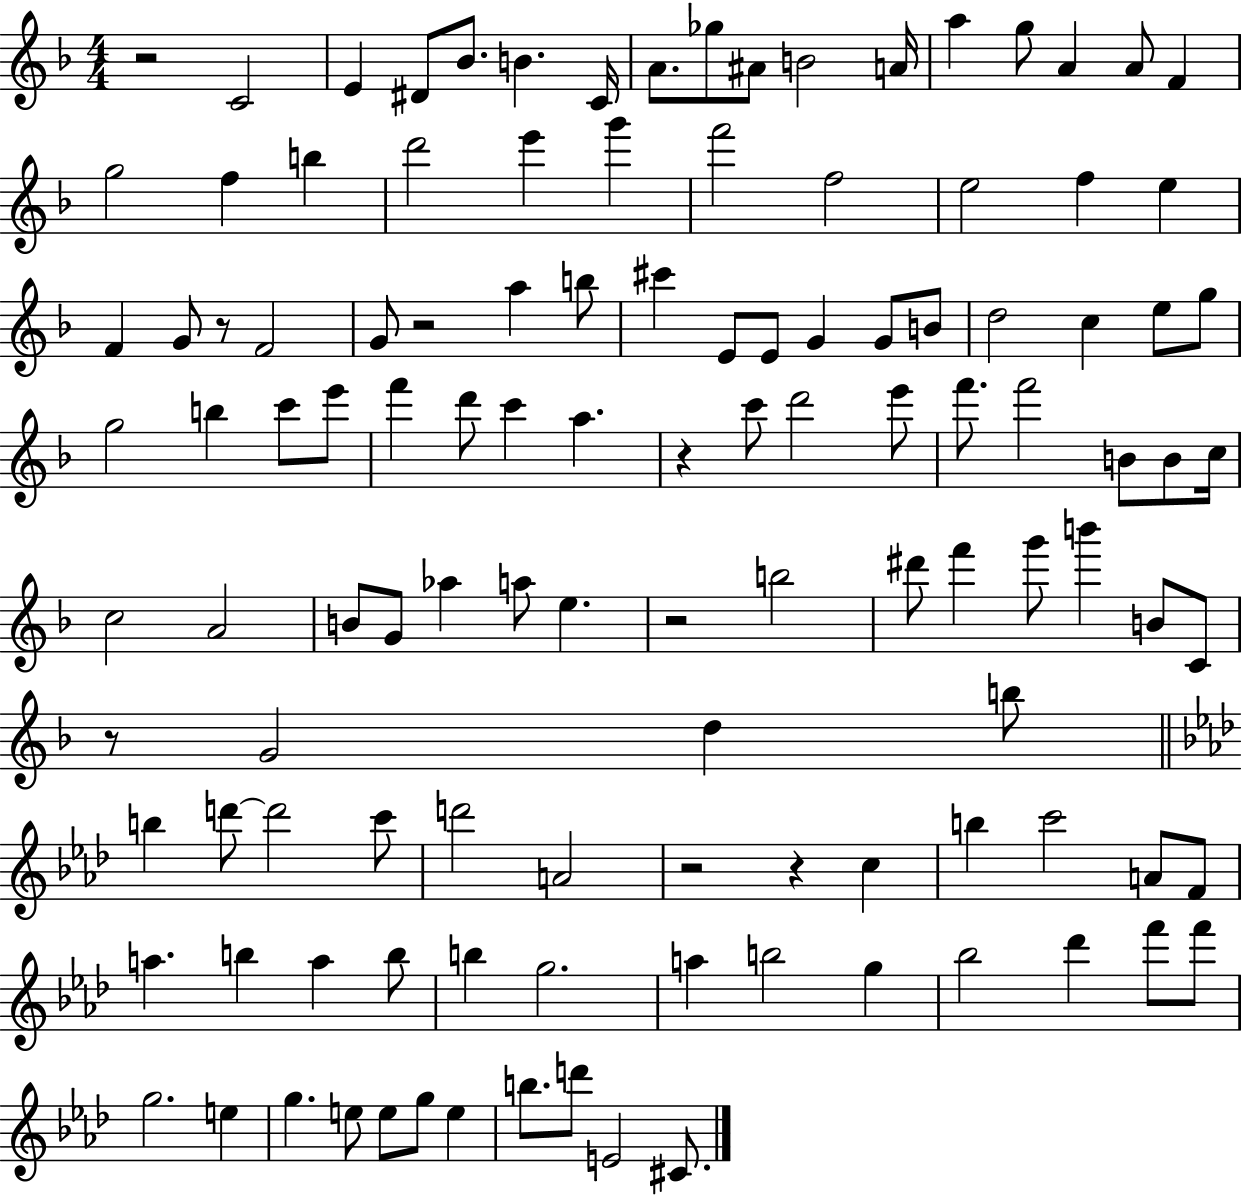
{
  \clef treble
  \numericTimeSignature
  \time 4/4
  \key f \major
  r2 c'2 | e'4 dis'8 bes'8. b'4. c'16 | a'8. ges''8 ais'8 b'2 a'16 | a''4 g''8 a'4 a'8 f'4 | \break g''2 f''4 b''4 | d'''2 e'''4 g'''4 | f'''2 f''2 | e''2 f''4 e''4 | \break f'4 g'8 r8 f'2 | g'8 r2 a''4 b''8 | cis'''4 e'8 e'8 g'4 g'8 b'8 | d''2 c''4 e''8 g''8 | \break g''2 b''4 c'''8 e'''8 | f'''4 d'''8 c'''4 a''4. | r4 c'''8 d'''2 e'''8 | f'''8. f'''2 b'8 b'8 c''16 | \break c''2 a'2 | b'8 g'8 aes''4 a''8 e''4. | r2 b''2 | dis'''8 f'''4 g'''8 b'''4 b'8 c'8 | \break r8 g'2 d''4 b''8 | \bar "||" \break \key aes \major b''4 d'''8~ d'''2 c'''8 | d'''2 a'2 | r2 r4 c''4 | b''4 c'''2 a'8 f'8 | \break a''4. b''4 a''4 b''8 | b''4 g''2. | a''4 b''2 g''4 | bes''2 des'''4 f'''8 f'''8 | \break g''2. e''4 | g''4. e''8 e''8 g''8 e''4 | b''8. d'''8 e'2 cis'8. | \bar "|."
}